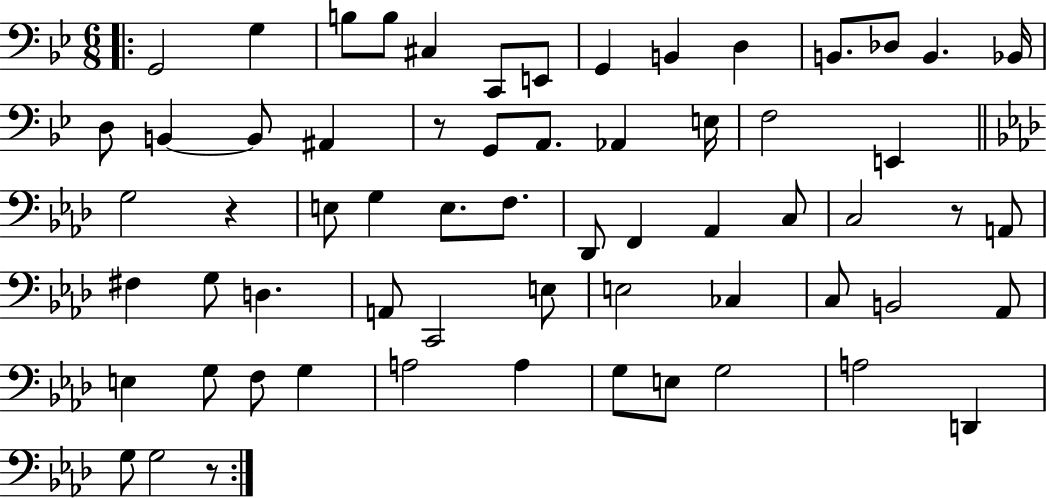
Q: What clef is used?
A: bass